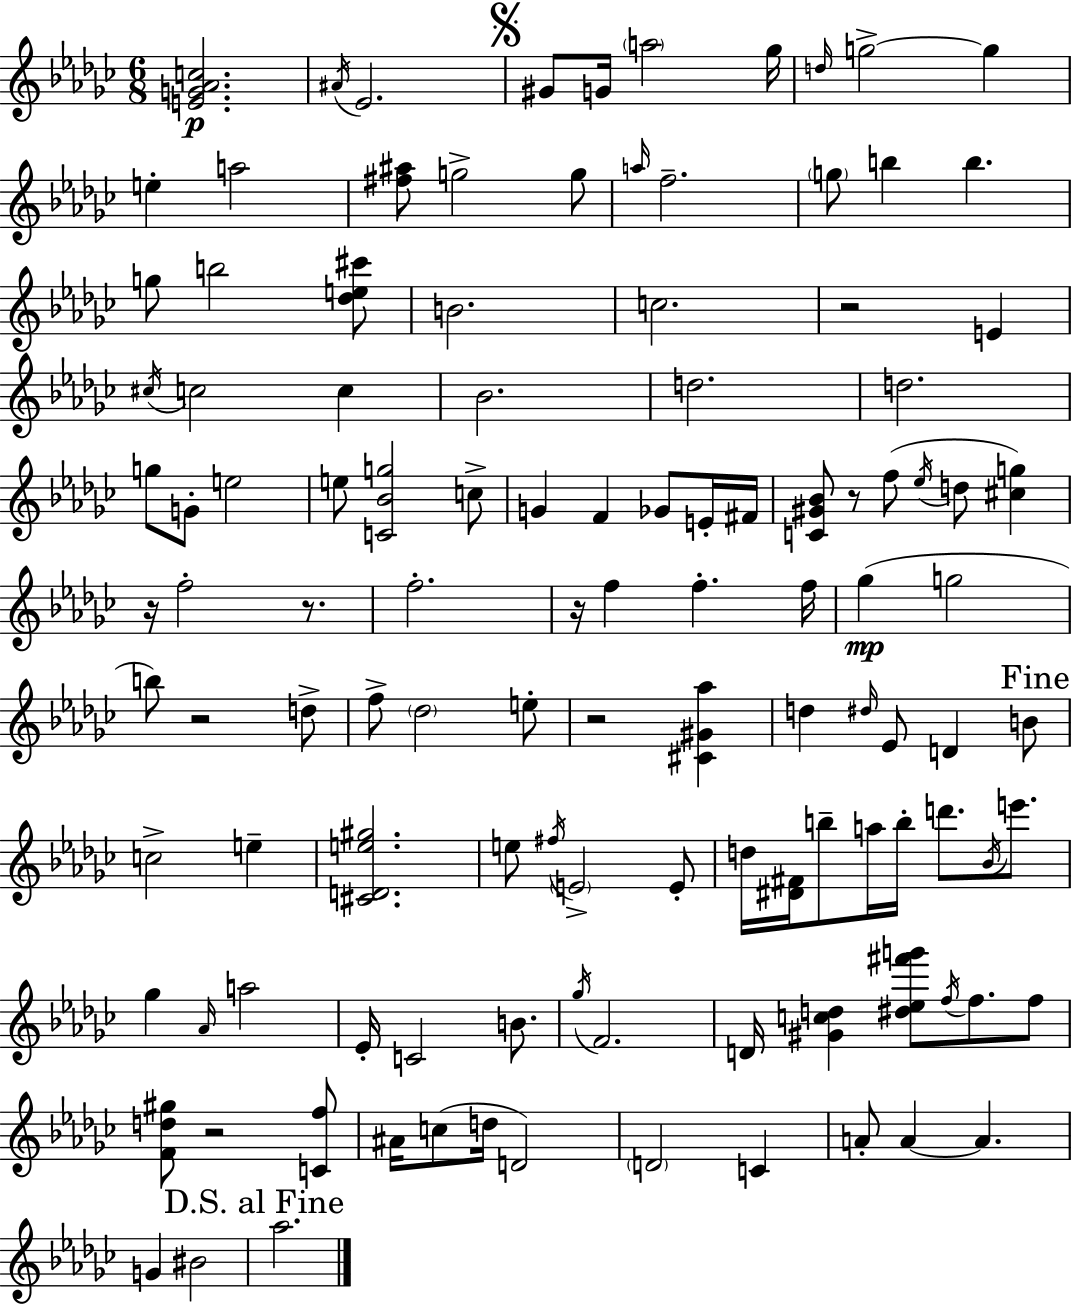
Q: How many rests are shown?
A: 8